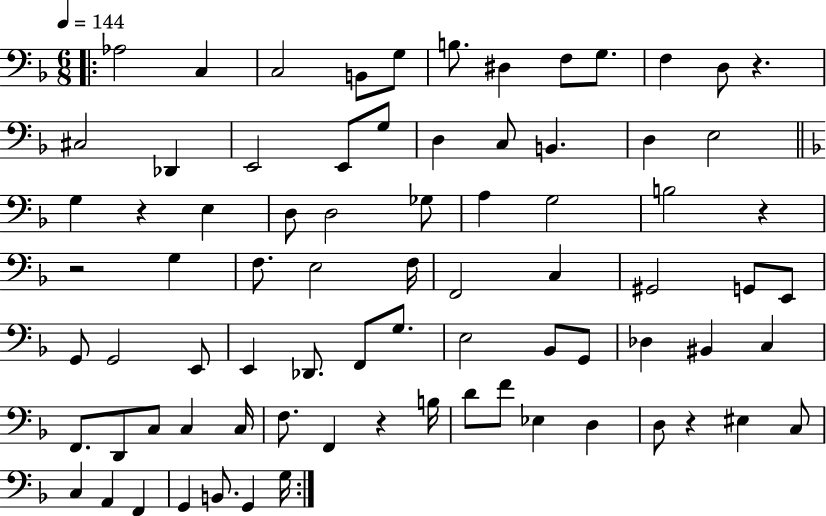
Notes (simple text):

Ab3/h C3/q C3/h B2/e G3/e B3/e. D#3/q F3/e G3/e. F3/q D3/e R/q. C#3/h Db2/q E2/h E2/e G3/e D3/q C3/e B2/q. D3/q E3/h G3/q R/q E3/q D3/e D3/h Gb3/e A3/q G3/h B3/h R/q R/h G3/q F3/e. E3/h F3/s F2/h C3/q G#2/h G2/e E2/e G2/e G2/h E2/e E2/q Db2/e. F2/e G3/e. E3/h Bb2/e G2/e Db3/q B#2/q C3/q F2/e. D2/e C3/e C3/q C3/s F3/e. F2/q R/q B3/s D4/e F4/e Eb3/q D3/q D3/e R/q E#3/q C3/e C3/q A2/q F2/q G2/q B2/e. G2/q G3/s